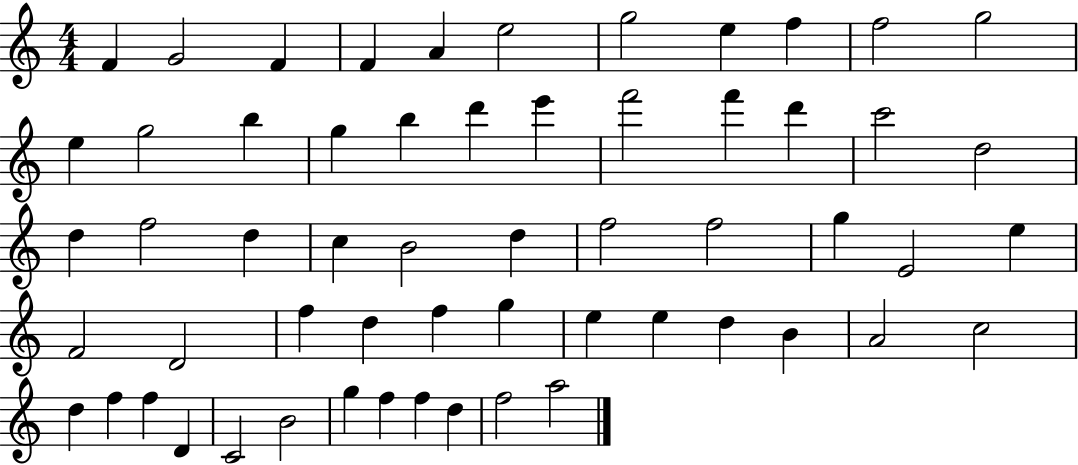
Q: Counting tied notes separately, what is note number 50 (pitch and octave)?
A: D4